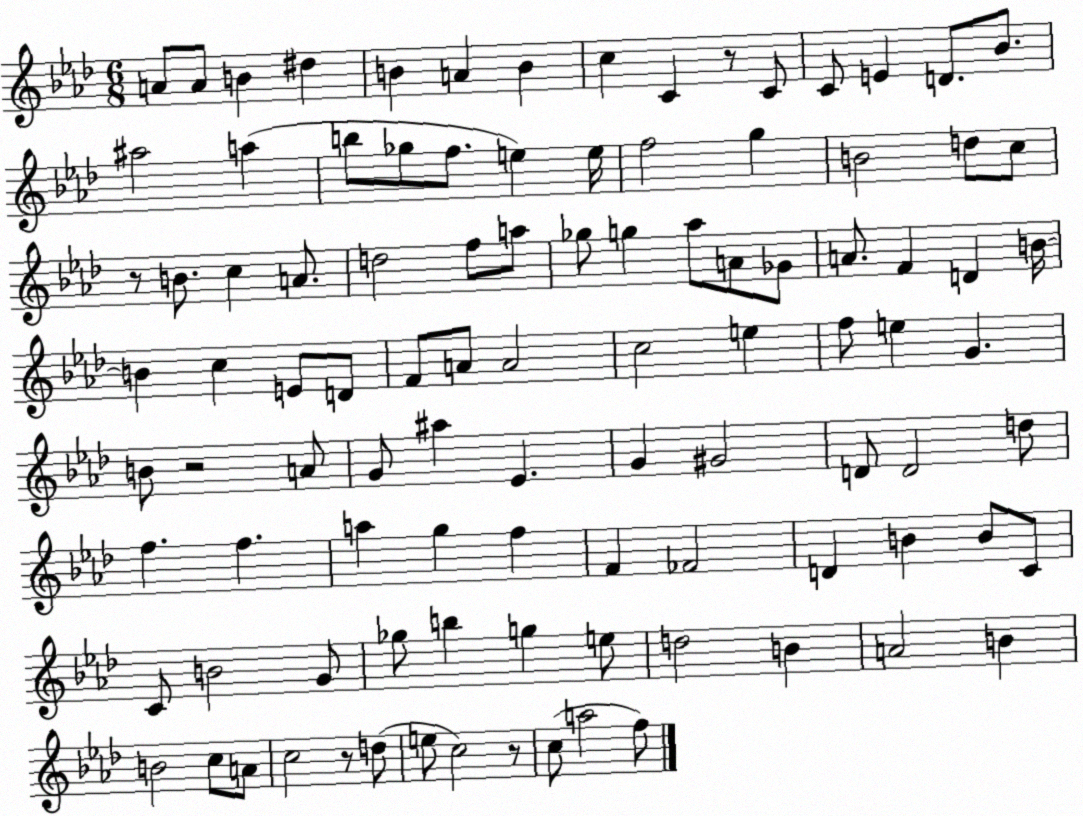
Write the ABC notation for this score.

X:1
T:
M:6/8
L:1/8
K:Ab
=A =A =B2 ^d2 | =B2 =A2 =B2 | c2 C2 z C | C =E2 =D3/2 B3/2 |
^a4 (=a2 | =b _g f3/2 =e2) =e/2 | f4 g2 | =B4 =d c |
z =B3/2 c2 =A3/2 | =d4 f =a | _g =g2 a =A _G | =A3/2 F2 =D2 =B/2- |
=B2 c2 =E =D | F =A =A4 | c4 =e2 | f =e2 G3 |
=B z4 =A | G ^a2 E3 | G2 ^G4 | =D =D4 =d |
f3 f3 | =a2 g2 f2 | F2 _F4 | =D2 =B2 =B C |
C =B4 G | _g =b2 =g2 =e | =d4 =B2 | =A4 =B2 |
=B4 c =A | c4 z (=d | =e c4) z | (c =a4 f) |]